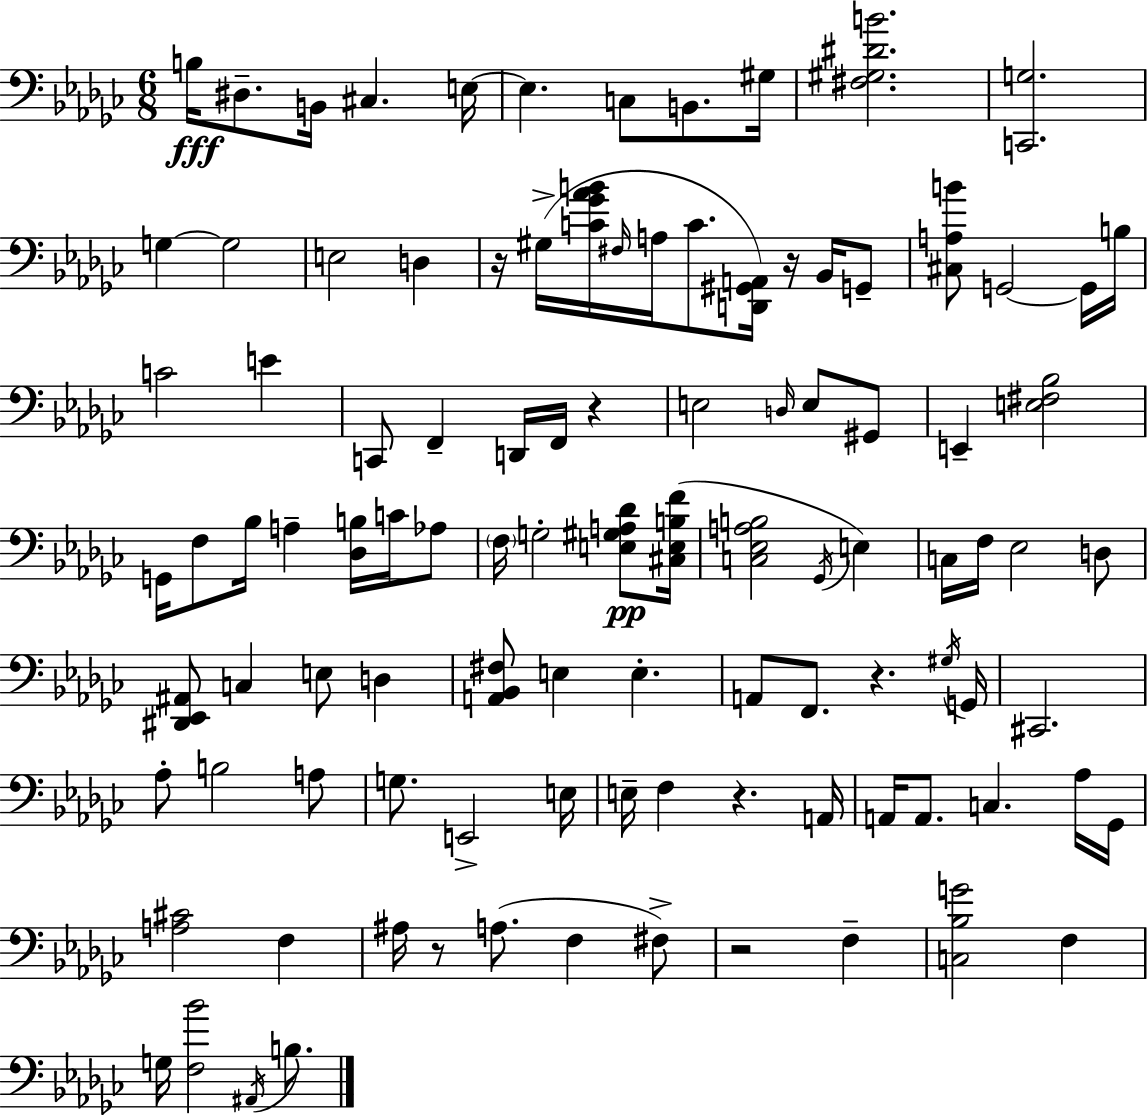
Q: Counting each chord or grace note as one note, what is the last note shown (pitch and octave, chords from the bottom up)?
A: B3